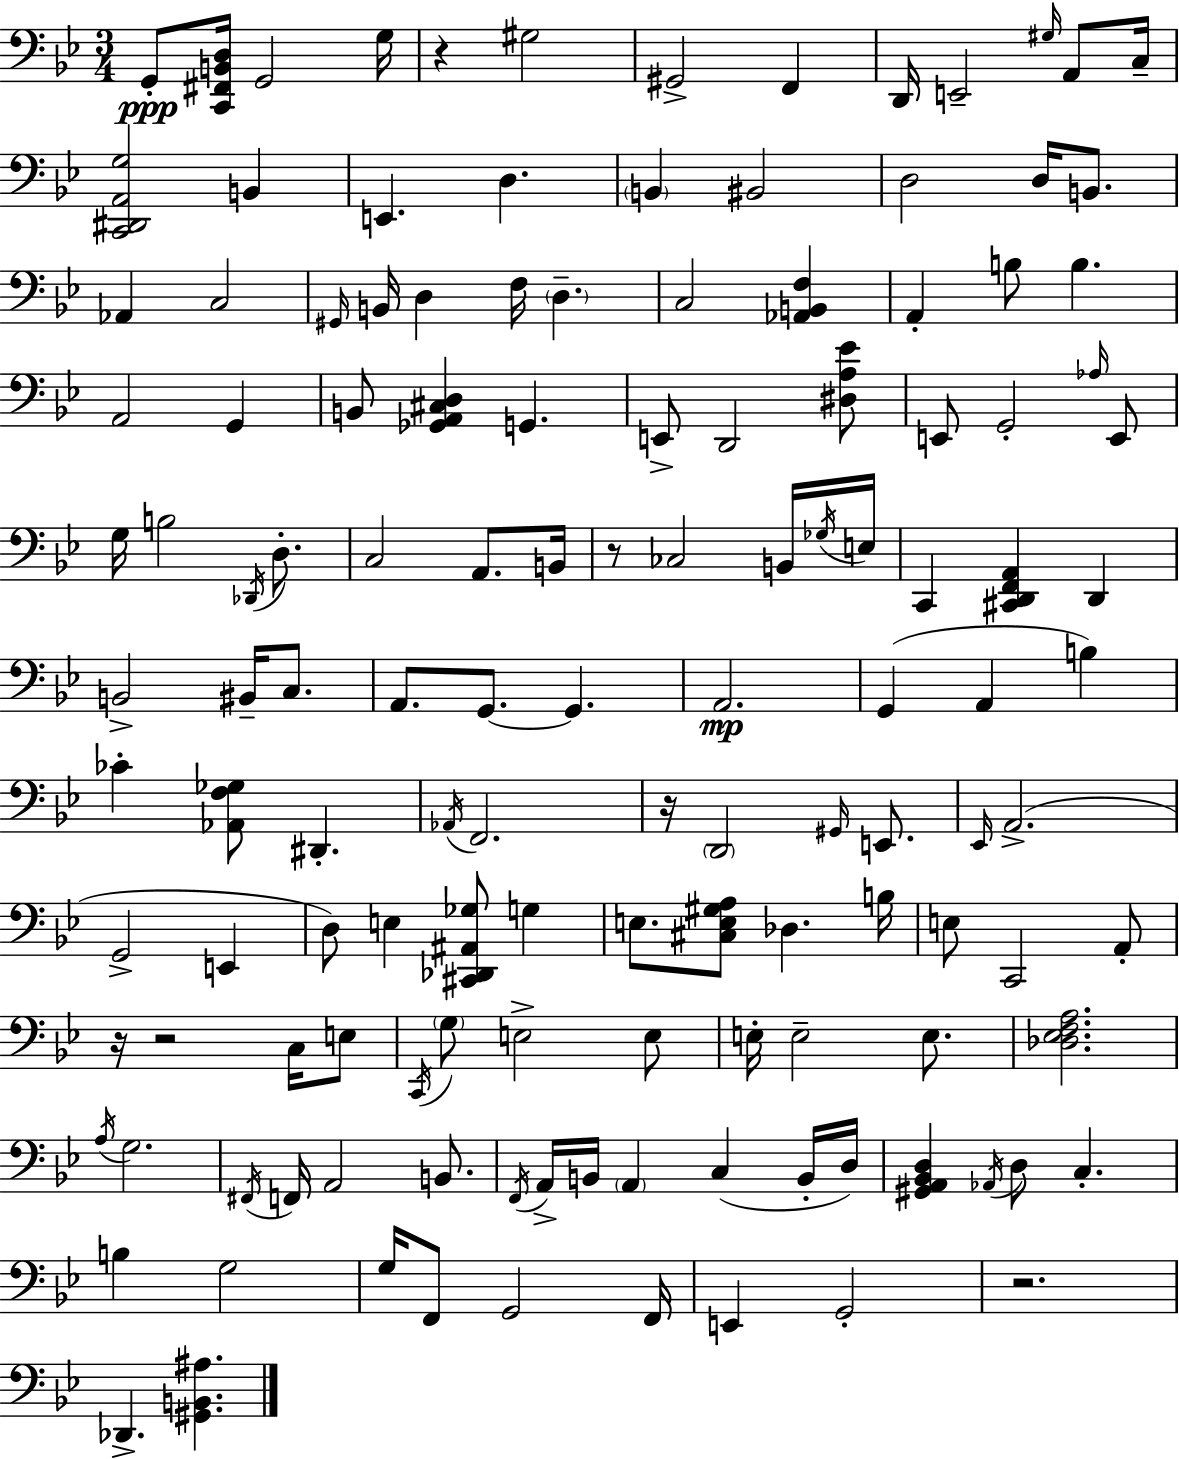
X:1
T:
M:3/4
L:1/8
K:Bb clef=bass
!ppp!.G,, [C,,^F,,=B,,D,]/2 G,,4 G,/2 | z2 ^G,4 | !accent!^G,,4 F,,2 | D,,/2 !tenuto!=E,,4 {^G,/2} A,, !tenuto!C,/2 |
[C,,^D,,A,,G,]4 =B,,2 | =E,,3 D,3 | =B,,2 ^B,,4 | D,4 D,/2 =B,,3/2 |
_A,,2 C,4 | {^G,,/2} =B,,/2 D,2 F,/2 !tenuto!D,3 | C,4 [_A,,=B,,F,]2 | .A,,2 =B, =B,3 |
A,,4 G,,2 | =B,, [_G,,A,,^C,D,]2 =G,,3 | !accent!=E,, D,,4 [^D,A,_E] | =E,, .G,,4 {_A,/2} =E,, |
G,/2 =B,4 {/_D,,/2} .=D,3/2 | C,4 A,,3/2 =B,,/2 | z _C,4 =B,,/2 {/_G,/2} =E,/2 | C,,2 [^C,,D,,F,,A,,]2 D,,2 |
!accent!=B,,4 !tenuto!^B,,/2 C,3/2 | A,,3/2 G,,3/2- G,,3 | !mp!A,,6 | (G,,2 A,,2 =B,2) |
._C2 [_A,,F,_G,] .^D,,3 | {/_A,,/2} F,,6 | z/2 D,,4 {^G,,/2} =E,,3/2 | {E,,/2} (!accent!A,,6 |
!accent!G,,4 =E,,2 | D,) =E,2 [^C,,_D,,^A,,_G,] =G,2 | =E,3/2 [^C,=E,^G,A,] _D,3 =B,/2 | =E, C,,4 .A,, |
z/2 z4 C,/2 =E, | {/C,,/2} G, !accent!=E,4 =E, | .=E,/2 !tenuto!=E,4 =E,3/2 | [_D,E,F,A,]6 |
{/A,/2} G,6 | {/^F,,/2} =F,,/2 A,,4 =B,,3/2 | {/F,,/2} !accent!A,,/2 =B,,/2 A,,2 (C,2 .=B,,/2 D,/2) | [^G,,A,,B,,D,]2 {/_A,,/2} D, .C,3 |
=B,2 G,4 | G,/2 F,, G,,4 F,,/2 | =E,,2 .G,,4 | z6 |
!accent!_D,,3 [^G,,=B,,^A,]3 |]